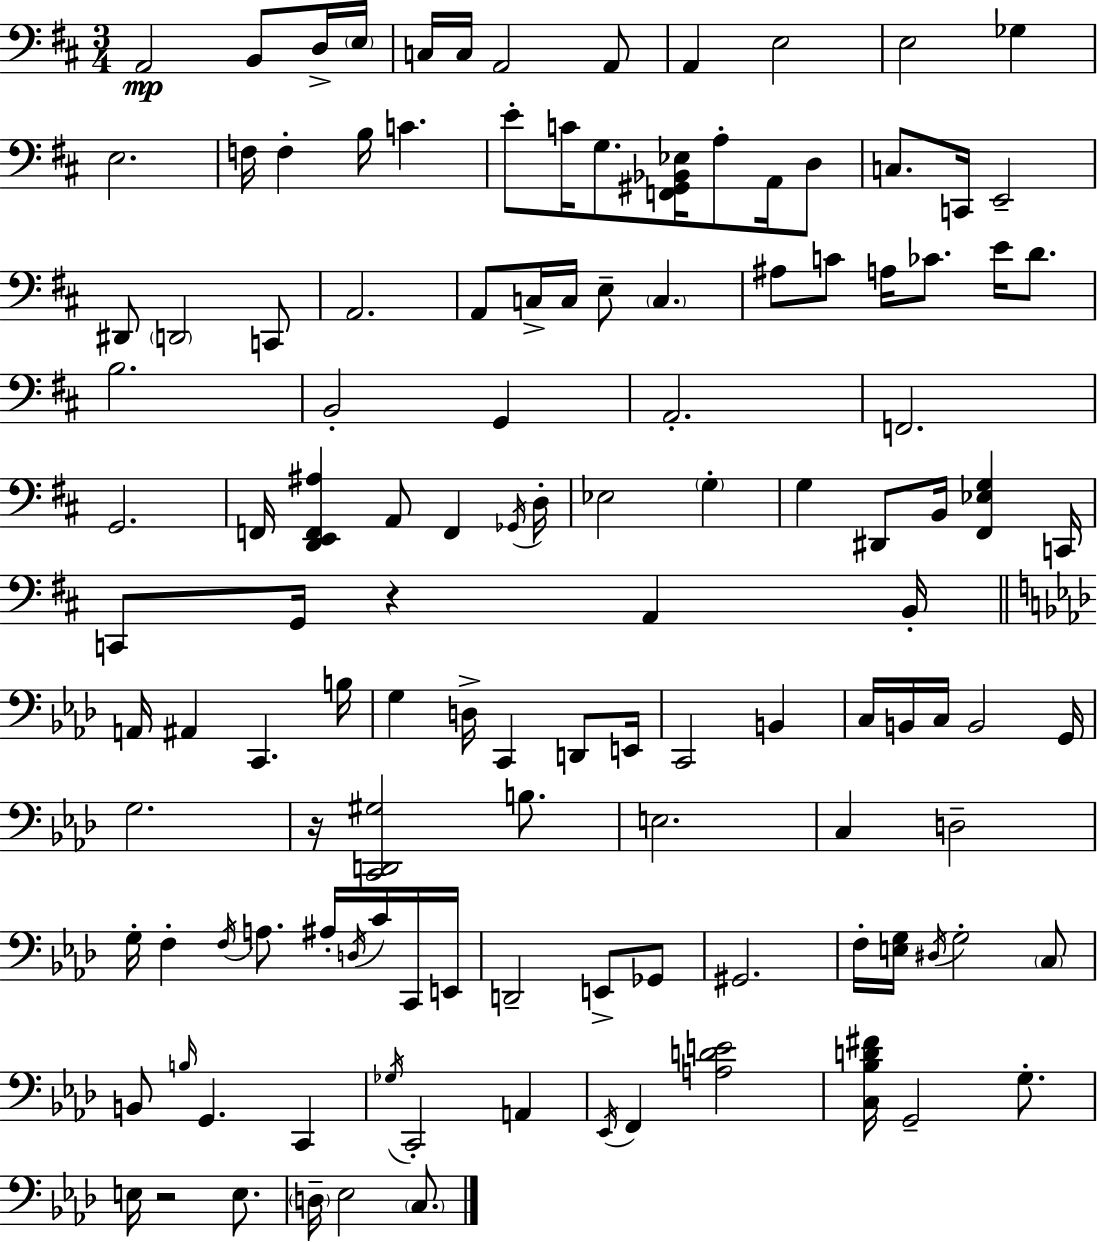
{
  \clef bass
  \numericTimeSignature
  \time 3/4
  \key d \major
  a,2\mp b,8 d16-> \parenthesize e16 | c16 c16 a,2 a,8 | a,4 e2 | e2 ges4 | \break e2. | f16 f4-. b16 c'4. | e'8-. c'16 g8. <f, gis, bes, ees>16 a8-. a,16 d8 | c8. c,16 e,2-- | \break dis,8 \parenthesize d,2 c,8 | a,2. | a,8 c16-> c16 e8-- \parenthesize c4. | ais8 c'8 a16 ces'8. e'16 d'8. | \break b2. | b,2-. g,4 | a,2.-. | f,2. | \break g,2. | f,16 <d, e, f, ais>4 a,8 f,4 \acciaccatura { ges,16 } d16-. | ees2 \parenthesize g4-. | g4 dis,8 b,16 <fis, ees g>4 c,16 | \break c,8 g,16 r4 a,4 b,16-. | \bar "||" \break \key f \minor a,16 ais,4 c,4. b16 | g4 d16-> c,4 d,8 e,16 | c,2 b,4 | c16 b,16 c16 b,2 g,16 | \break g2. | r16 <c, d, gis>2 b8. | e2. | c4 d2-- | \break g16-. f4-. \acciaccatura { f16 } a8. ais16-. \acciaccatura { d16 } c'16 c,16 e,16 | d,2-- e,8-> ges,8 | gis,2. | f16-. <e g>16 \acciaccatura { dis16 } g2-. \parenthesize c8 | \break b,8 \grace { b16 } g,4. c,4 | \acciaccatura { ges16 } c,2-. a,4 | \acciaccatura { ees,16 } f,4 <a d' e'>2 | <c bes d' fis'>16 g,2-- g8.-. | \break e16 r2 e8. | \parenthesize d16-- ees2 \parenthesize c8. | \bar "|."
}